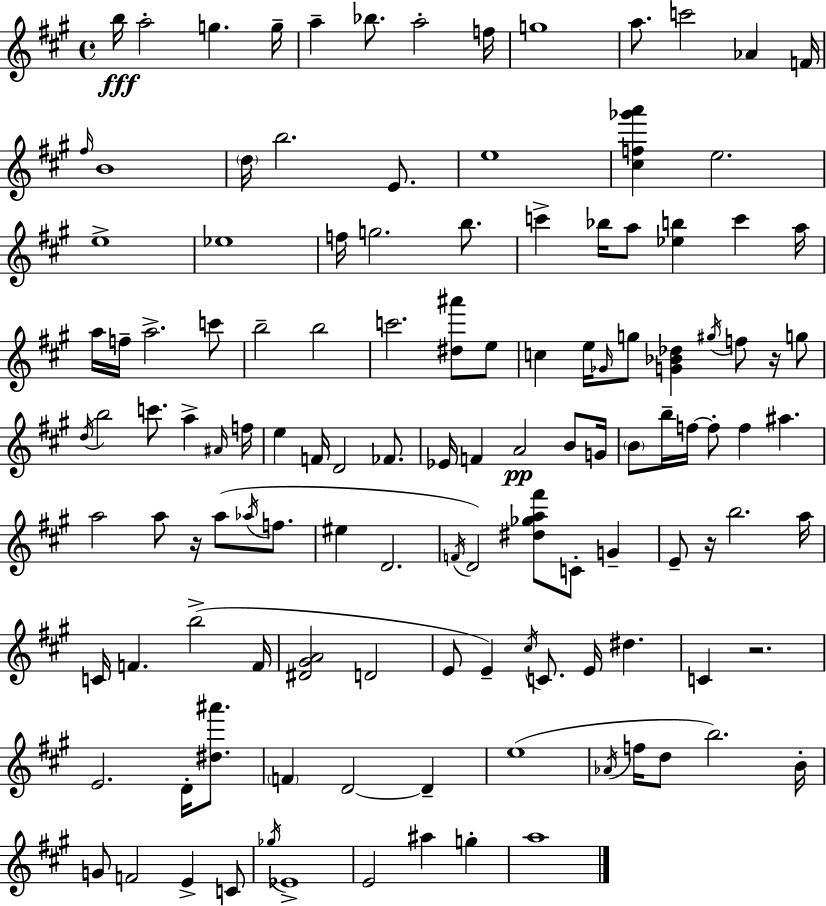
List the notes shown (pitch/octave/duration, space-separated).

B5/s A5/h G5/q. G5/s A5/q Bb5/e. A5/h F5/s G5/w A5/e. C6/h Ab4/q F4/s {F#5/s} B4/w D5/s B5/h. E4/e. E5/w [C#5,F5,Gb6,A6]/q E5/h. E5/w Eb5/w F5/s G5/h. B5/e. C6/q Bb5/s A5/e [Eb5,B5]/q C6/q A5/s A5/s F5/s A5/h. C6/e B5/h B5/h C6/h. [D#5,A#6]/e E5/e C5/q E5/s {Gb4/s} G5/e [G4,Bb4,Db5]/q {G#5/s} F5/e R/s G5/e {D5/s} B5/h C6/e. A5/q {A#4/s} F5/s E5/q F4/s D4/h Fb4/e. Eb4/s F4/q A4/h B4/e G4/s B4/e B5/s F5/s F5/e F5/q A#5/q. A5/h A5/e R/s A5/e {Ab5/s} F5/e. E#5/q D4/h. {F4/s} D4/h [D#5,Gb5,A5,F#6]/e C4/e G4/q E4/e R/s B5/h. A5/s C4/s F4/q. B5/h F4/s [D#4,G#4,A4]/h D4/h E4/e E4/q {C#5/s} C4/e. E4/s D#5/q. C4/q R/h. E4/h. D4/s [D#5,A#6]/e. F4/q D4/h D4/q E5/w {Ab4/s} F5/s D5/e B5/h. B4/s G4/e F4/h E4/q C4/e {Gb5/s} Eb4/w E4/h A#5/q G5/q A5/w